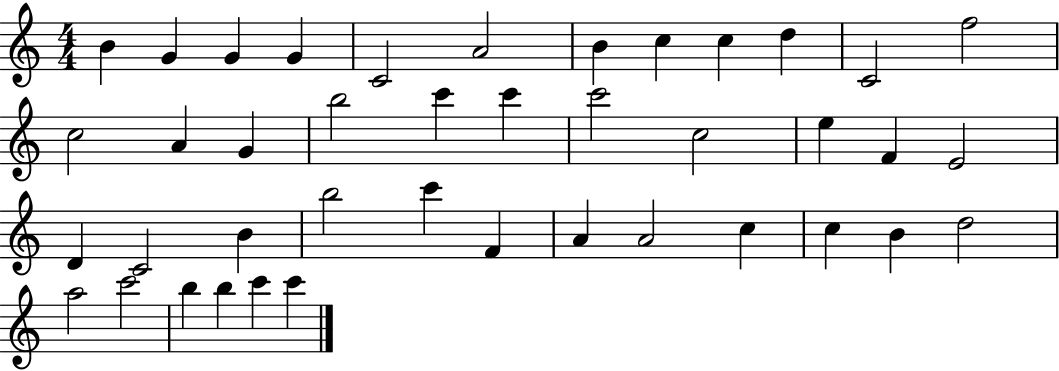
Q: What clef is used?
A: treble